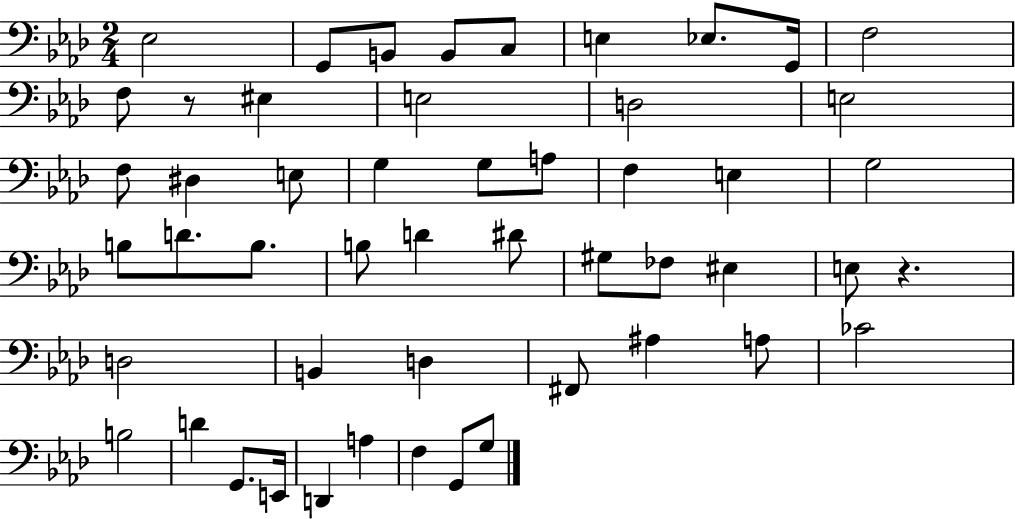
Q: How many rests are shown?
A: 2